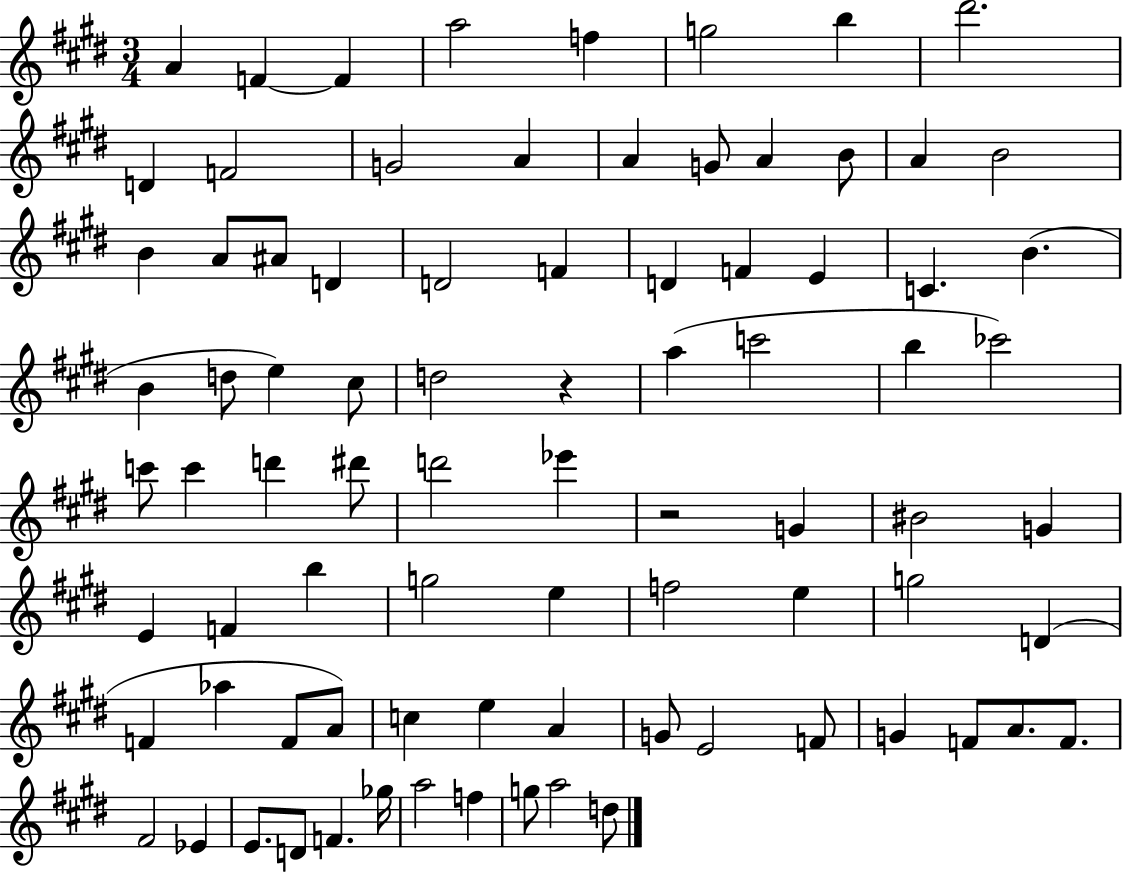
{
  \clef treble
  \numericTimeSignature
  \time 3/4
  \key e \major
  a'4 f'4~ f'4 | a''2 f''4 | g''2 b''4 | dis'''2. | \break d'4 f'2 | g'2 a'4 | a'4 g'8 a'4 b'8 | a'4 b'2 | \break b'4 a'8 ais'8 d'4 | d'2 f'4 | d'4 f'4 e'4 | c'4. b'4.( | \break b'4 d''8 e''4) cis''8 | d''2 r4 | a''4( c'''2 | b''4 ces'''2) | \break c'''8 c'''4 d'''4 dis'''8 | d'''2 ees'''4 | r2 g'4 | bis'2 g'4 | \break e'4 f'4 b''4 | g''2 e''4 | f''2 e''4 | g''2 d'4( | \break f'4 aes''4 f'8 a'8) | c''4 e''4 a'4 | g'8 e'2 f'8 | g'4 f'8 a'8. f'8. | \break fis'2 ees'4 | e'8. d'8 f'4. ges''16 | a''2 f''4 | g''8 a''2 d''8 | \break \bar "|."
}